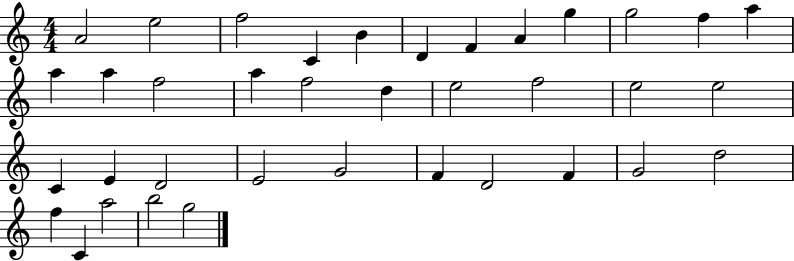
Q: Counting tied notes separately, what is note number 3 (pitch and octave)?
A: F5